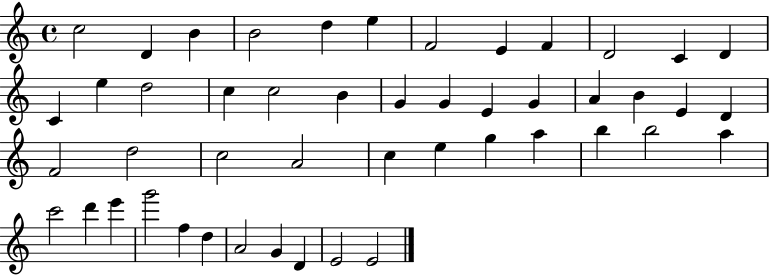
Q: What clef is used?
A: treble